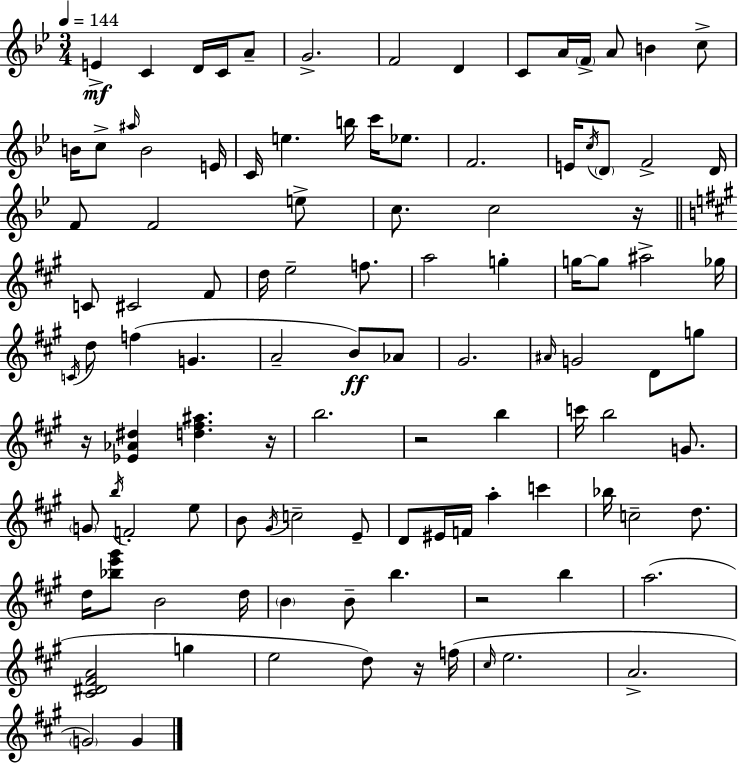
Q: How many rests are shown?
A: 6